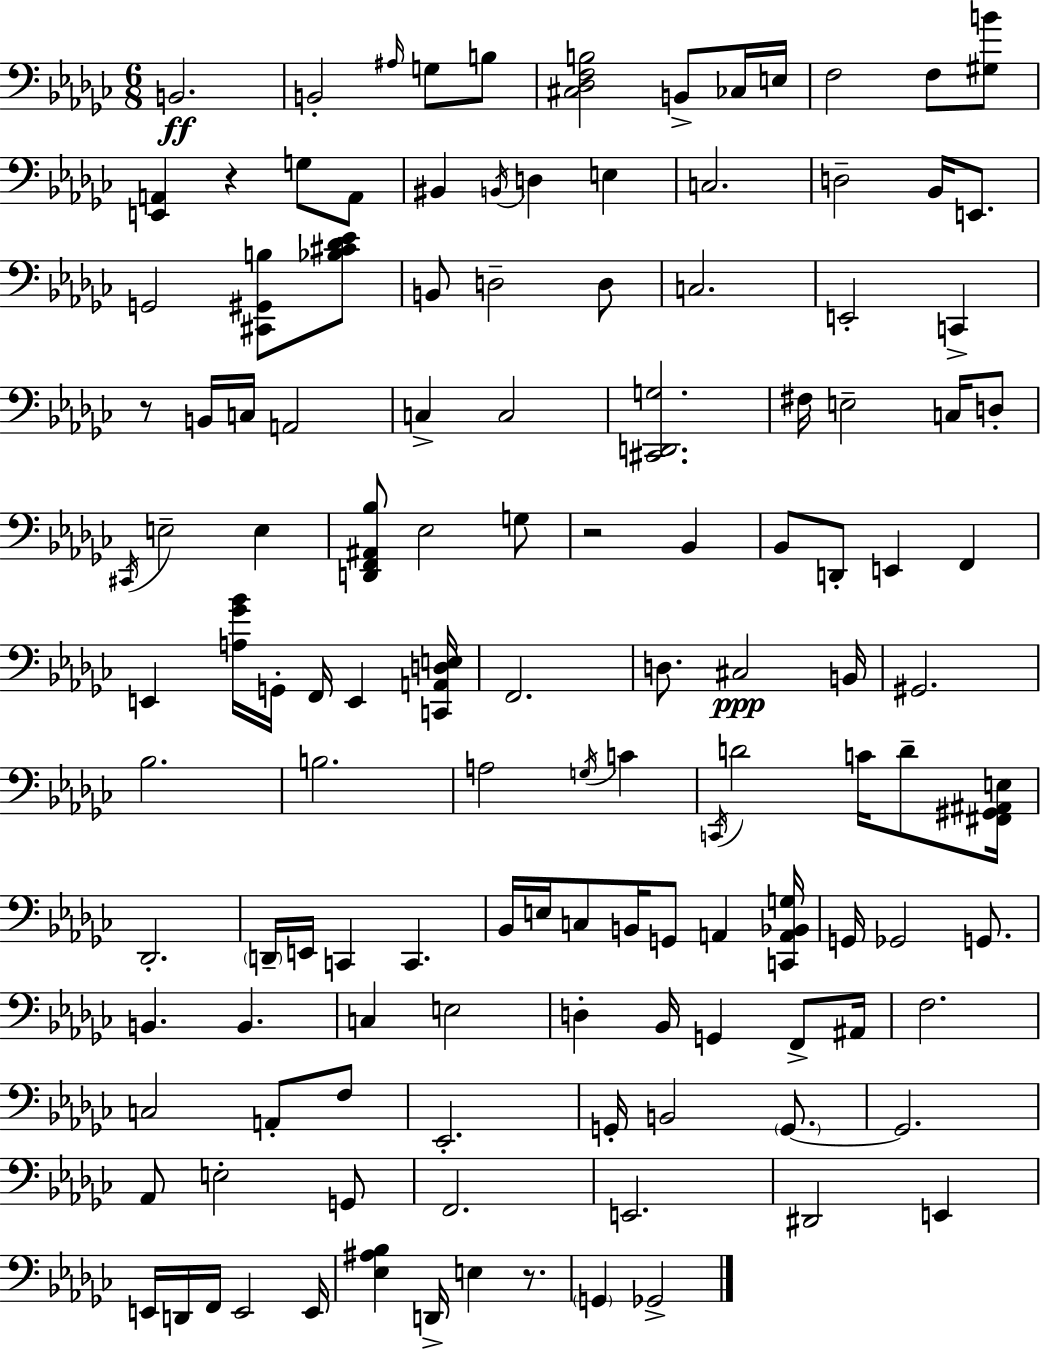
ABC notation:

X:1
T:
M:6/8
L:1/8
K:Ebm clef=bass
!ff!=B,,6 | .=B,,4 {^A,/2} =G, =B, | [^C,D,F,=B,]4 !accent!=B,, _C,/2 =E,/2 | F,4 F, [^G,=B] |
[=E,,=A,,]2 z2 =G, =A,, | ^B,,2 {/=B,,/2} =D,2 =E,2 | =C,6 | !tenuto!=D,4 B,,/2 =E,,3/2 |
=G,,4 [^C,,^G,,=B,] [_B,^CDE] | =B,, !tenuto!=D,4 =D, | =C,6 | .=E,,4 !accent!=C,,2 |
z =B,,/2 =C,/2 =A,,4 | !accent!=C,2 =C,4 | [^C,,=D,,=G,]6 | ^F,/2 !tenuto!=E,4 =C,/2 .=D, |
{/^C,,/2} !tenuto!=E,4 =E,2 | [=D,,F,,^A,,B,] E,4 =G, | z4 B,,2 | B,, .=D,, =E,,2 F,,2 |
=E,,2 [=A,GB]/2 .=G,,/2 F,,/2 =E,,2 [=C,,=A,,=D,=E,]/2 | F,,6 | =D,3/2 !ppp!^C,4 =B,,/2 | ^G,,6 |
B,6 | =B,6 | =A,4 {/=G,/2} =C2 | {/=C,,/2} =D4 =C/2 !tenuto!=D [^F,,^G,,^A,,=E,]/2 |
.D,,6 | !tenuto!=D,,/2 =E,,/2 =C,,2 =C,,3 | B,,/2 =E,/2 =C, =B,,/2 =G,, =A,,2 [=C,,=A,,_B,,=G,]/2 | =G,,/2 _G,,4 =G,,3/2 |
=B,,3 =B,,3 | =C,2 =E,4 | .=D,2 B,,/2 =G,,2 !accent!F,, ^A,,/2 | F,6 |
=C,4 .=A,, F, | .E,,6 | .=G,,/2 =B,,4 =G,,3/2- | =G,,6 |
A,, .=E,4 =G,, | F,,6 | =E,,6 | ^D,,4 =E,,2 |
=E,,/2 =D,,/2 F,,/2 =E,,4 =E,,/2 | [E,^A,B,]2 !accent!=D,,/2 =E,2 z3/2 | =G,,2 !accent!_G,,4 |]